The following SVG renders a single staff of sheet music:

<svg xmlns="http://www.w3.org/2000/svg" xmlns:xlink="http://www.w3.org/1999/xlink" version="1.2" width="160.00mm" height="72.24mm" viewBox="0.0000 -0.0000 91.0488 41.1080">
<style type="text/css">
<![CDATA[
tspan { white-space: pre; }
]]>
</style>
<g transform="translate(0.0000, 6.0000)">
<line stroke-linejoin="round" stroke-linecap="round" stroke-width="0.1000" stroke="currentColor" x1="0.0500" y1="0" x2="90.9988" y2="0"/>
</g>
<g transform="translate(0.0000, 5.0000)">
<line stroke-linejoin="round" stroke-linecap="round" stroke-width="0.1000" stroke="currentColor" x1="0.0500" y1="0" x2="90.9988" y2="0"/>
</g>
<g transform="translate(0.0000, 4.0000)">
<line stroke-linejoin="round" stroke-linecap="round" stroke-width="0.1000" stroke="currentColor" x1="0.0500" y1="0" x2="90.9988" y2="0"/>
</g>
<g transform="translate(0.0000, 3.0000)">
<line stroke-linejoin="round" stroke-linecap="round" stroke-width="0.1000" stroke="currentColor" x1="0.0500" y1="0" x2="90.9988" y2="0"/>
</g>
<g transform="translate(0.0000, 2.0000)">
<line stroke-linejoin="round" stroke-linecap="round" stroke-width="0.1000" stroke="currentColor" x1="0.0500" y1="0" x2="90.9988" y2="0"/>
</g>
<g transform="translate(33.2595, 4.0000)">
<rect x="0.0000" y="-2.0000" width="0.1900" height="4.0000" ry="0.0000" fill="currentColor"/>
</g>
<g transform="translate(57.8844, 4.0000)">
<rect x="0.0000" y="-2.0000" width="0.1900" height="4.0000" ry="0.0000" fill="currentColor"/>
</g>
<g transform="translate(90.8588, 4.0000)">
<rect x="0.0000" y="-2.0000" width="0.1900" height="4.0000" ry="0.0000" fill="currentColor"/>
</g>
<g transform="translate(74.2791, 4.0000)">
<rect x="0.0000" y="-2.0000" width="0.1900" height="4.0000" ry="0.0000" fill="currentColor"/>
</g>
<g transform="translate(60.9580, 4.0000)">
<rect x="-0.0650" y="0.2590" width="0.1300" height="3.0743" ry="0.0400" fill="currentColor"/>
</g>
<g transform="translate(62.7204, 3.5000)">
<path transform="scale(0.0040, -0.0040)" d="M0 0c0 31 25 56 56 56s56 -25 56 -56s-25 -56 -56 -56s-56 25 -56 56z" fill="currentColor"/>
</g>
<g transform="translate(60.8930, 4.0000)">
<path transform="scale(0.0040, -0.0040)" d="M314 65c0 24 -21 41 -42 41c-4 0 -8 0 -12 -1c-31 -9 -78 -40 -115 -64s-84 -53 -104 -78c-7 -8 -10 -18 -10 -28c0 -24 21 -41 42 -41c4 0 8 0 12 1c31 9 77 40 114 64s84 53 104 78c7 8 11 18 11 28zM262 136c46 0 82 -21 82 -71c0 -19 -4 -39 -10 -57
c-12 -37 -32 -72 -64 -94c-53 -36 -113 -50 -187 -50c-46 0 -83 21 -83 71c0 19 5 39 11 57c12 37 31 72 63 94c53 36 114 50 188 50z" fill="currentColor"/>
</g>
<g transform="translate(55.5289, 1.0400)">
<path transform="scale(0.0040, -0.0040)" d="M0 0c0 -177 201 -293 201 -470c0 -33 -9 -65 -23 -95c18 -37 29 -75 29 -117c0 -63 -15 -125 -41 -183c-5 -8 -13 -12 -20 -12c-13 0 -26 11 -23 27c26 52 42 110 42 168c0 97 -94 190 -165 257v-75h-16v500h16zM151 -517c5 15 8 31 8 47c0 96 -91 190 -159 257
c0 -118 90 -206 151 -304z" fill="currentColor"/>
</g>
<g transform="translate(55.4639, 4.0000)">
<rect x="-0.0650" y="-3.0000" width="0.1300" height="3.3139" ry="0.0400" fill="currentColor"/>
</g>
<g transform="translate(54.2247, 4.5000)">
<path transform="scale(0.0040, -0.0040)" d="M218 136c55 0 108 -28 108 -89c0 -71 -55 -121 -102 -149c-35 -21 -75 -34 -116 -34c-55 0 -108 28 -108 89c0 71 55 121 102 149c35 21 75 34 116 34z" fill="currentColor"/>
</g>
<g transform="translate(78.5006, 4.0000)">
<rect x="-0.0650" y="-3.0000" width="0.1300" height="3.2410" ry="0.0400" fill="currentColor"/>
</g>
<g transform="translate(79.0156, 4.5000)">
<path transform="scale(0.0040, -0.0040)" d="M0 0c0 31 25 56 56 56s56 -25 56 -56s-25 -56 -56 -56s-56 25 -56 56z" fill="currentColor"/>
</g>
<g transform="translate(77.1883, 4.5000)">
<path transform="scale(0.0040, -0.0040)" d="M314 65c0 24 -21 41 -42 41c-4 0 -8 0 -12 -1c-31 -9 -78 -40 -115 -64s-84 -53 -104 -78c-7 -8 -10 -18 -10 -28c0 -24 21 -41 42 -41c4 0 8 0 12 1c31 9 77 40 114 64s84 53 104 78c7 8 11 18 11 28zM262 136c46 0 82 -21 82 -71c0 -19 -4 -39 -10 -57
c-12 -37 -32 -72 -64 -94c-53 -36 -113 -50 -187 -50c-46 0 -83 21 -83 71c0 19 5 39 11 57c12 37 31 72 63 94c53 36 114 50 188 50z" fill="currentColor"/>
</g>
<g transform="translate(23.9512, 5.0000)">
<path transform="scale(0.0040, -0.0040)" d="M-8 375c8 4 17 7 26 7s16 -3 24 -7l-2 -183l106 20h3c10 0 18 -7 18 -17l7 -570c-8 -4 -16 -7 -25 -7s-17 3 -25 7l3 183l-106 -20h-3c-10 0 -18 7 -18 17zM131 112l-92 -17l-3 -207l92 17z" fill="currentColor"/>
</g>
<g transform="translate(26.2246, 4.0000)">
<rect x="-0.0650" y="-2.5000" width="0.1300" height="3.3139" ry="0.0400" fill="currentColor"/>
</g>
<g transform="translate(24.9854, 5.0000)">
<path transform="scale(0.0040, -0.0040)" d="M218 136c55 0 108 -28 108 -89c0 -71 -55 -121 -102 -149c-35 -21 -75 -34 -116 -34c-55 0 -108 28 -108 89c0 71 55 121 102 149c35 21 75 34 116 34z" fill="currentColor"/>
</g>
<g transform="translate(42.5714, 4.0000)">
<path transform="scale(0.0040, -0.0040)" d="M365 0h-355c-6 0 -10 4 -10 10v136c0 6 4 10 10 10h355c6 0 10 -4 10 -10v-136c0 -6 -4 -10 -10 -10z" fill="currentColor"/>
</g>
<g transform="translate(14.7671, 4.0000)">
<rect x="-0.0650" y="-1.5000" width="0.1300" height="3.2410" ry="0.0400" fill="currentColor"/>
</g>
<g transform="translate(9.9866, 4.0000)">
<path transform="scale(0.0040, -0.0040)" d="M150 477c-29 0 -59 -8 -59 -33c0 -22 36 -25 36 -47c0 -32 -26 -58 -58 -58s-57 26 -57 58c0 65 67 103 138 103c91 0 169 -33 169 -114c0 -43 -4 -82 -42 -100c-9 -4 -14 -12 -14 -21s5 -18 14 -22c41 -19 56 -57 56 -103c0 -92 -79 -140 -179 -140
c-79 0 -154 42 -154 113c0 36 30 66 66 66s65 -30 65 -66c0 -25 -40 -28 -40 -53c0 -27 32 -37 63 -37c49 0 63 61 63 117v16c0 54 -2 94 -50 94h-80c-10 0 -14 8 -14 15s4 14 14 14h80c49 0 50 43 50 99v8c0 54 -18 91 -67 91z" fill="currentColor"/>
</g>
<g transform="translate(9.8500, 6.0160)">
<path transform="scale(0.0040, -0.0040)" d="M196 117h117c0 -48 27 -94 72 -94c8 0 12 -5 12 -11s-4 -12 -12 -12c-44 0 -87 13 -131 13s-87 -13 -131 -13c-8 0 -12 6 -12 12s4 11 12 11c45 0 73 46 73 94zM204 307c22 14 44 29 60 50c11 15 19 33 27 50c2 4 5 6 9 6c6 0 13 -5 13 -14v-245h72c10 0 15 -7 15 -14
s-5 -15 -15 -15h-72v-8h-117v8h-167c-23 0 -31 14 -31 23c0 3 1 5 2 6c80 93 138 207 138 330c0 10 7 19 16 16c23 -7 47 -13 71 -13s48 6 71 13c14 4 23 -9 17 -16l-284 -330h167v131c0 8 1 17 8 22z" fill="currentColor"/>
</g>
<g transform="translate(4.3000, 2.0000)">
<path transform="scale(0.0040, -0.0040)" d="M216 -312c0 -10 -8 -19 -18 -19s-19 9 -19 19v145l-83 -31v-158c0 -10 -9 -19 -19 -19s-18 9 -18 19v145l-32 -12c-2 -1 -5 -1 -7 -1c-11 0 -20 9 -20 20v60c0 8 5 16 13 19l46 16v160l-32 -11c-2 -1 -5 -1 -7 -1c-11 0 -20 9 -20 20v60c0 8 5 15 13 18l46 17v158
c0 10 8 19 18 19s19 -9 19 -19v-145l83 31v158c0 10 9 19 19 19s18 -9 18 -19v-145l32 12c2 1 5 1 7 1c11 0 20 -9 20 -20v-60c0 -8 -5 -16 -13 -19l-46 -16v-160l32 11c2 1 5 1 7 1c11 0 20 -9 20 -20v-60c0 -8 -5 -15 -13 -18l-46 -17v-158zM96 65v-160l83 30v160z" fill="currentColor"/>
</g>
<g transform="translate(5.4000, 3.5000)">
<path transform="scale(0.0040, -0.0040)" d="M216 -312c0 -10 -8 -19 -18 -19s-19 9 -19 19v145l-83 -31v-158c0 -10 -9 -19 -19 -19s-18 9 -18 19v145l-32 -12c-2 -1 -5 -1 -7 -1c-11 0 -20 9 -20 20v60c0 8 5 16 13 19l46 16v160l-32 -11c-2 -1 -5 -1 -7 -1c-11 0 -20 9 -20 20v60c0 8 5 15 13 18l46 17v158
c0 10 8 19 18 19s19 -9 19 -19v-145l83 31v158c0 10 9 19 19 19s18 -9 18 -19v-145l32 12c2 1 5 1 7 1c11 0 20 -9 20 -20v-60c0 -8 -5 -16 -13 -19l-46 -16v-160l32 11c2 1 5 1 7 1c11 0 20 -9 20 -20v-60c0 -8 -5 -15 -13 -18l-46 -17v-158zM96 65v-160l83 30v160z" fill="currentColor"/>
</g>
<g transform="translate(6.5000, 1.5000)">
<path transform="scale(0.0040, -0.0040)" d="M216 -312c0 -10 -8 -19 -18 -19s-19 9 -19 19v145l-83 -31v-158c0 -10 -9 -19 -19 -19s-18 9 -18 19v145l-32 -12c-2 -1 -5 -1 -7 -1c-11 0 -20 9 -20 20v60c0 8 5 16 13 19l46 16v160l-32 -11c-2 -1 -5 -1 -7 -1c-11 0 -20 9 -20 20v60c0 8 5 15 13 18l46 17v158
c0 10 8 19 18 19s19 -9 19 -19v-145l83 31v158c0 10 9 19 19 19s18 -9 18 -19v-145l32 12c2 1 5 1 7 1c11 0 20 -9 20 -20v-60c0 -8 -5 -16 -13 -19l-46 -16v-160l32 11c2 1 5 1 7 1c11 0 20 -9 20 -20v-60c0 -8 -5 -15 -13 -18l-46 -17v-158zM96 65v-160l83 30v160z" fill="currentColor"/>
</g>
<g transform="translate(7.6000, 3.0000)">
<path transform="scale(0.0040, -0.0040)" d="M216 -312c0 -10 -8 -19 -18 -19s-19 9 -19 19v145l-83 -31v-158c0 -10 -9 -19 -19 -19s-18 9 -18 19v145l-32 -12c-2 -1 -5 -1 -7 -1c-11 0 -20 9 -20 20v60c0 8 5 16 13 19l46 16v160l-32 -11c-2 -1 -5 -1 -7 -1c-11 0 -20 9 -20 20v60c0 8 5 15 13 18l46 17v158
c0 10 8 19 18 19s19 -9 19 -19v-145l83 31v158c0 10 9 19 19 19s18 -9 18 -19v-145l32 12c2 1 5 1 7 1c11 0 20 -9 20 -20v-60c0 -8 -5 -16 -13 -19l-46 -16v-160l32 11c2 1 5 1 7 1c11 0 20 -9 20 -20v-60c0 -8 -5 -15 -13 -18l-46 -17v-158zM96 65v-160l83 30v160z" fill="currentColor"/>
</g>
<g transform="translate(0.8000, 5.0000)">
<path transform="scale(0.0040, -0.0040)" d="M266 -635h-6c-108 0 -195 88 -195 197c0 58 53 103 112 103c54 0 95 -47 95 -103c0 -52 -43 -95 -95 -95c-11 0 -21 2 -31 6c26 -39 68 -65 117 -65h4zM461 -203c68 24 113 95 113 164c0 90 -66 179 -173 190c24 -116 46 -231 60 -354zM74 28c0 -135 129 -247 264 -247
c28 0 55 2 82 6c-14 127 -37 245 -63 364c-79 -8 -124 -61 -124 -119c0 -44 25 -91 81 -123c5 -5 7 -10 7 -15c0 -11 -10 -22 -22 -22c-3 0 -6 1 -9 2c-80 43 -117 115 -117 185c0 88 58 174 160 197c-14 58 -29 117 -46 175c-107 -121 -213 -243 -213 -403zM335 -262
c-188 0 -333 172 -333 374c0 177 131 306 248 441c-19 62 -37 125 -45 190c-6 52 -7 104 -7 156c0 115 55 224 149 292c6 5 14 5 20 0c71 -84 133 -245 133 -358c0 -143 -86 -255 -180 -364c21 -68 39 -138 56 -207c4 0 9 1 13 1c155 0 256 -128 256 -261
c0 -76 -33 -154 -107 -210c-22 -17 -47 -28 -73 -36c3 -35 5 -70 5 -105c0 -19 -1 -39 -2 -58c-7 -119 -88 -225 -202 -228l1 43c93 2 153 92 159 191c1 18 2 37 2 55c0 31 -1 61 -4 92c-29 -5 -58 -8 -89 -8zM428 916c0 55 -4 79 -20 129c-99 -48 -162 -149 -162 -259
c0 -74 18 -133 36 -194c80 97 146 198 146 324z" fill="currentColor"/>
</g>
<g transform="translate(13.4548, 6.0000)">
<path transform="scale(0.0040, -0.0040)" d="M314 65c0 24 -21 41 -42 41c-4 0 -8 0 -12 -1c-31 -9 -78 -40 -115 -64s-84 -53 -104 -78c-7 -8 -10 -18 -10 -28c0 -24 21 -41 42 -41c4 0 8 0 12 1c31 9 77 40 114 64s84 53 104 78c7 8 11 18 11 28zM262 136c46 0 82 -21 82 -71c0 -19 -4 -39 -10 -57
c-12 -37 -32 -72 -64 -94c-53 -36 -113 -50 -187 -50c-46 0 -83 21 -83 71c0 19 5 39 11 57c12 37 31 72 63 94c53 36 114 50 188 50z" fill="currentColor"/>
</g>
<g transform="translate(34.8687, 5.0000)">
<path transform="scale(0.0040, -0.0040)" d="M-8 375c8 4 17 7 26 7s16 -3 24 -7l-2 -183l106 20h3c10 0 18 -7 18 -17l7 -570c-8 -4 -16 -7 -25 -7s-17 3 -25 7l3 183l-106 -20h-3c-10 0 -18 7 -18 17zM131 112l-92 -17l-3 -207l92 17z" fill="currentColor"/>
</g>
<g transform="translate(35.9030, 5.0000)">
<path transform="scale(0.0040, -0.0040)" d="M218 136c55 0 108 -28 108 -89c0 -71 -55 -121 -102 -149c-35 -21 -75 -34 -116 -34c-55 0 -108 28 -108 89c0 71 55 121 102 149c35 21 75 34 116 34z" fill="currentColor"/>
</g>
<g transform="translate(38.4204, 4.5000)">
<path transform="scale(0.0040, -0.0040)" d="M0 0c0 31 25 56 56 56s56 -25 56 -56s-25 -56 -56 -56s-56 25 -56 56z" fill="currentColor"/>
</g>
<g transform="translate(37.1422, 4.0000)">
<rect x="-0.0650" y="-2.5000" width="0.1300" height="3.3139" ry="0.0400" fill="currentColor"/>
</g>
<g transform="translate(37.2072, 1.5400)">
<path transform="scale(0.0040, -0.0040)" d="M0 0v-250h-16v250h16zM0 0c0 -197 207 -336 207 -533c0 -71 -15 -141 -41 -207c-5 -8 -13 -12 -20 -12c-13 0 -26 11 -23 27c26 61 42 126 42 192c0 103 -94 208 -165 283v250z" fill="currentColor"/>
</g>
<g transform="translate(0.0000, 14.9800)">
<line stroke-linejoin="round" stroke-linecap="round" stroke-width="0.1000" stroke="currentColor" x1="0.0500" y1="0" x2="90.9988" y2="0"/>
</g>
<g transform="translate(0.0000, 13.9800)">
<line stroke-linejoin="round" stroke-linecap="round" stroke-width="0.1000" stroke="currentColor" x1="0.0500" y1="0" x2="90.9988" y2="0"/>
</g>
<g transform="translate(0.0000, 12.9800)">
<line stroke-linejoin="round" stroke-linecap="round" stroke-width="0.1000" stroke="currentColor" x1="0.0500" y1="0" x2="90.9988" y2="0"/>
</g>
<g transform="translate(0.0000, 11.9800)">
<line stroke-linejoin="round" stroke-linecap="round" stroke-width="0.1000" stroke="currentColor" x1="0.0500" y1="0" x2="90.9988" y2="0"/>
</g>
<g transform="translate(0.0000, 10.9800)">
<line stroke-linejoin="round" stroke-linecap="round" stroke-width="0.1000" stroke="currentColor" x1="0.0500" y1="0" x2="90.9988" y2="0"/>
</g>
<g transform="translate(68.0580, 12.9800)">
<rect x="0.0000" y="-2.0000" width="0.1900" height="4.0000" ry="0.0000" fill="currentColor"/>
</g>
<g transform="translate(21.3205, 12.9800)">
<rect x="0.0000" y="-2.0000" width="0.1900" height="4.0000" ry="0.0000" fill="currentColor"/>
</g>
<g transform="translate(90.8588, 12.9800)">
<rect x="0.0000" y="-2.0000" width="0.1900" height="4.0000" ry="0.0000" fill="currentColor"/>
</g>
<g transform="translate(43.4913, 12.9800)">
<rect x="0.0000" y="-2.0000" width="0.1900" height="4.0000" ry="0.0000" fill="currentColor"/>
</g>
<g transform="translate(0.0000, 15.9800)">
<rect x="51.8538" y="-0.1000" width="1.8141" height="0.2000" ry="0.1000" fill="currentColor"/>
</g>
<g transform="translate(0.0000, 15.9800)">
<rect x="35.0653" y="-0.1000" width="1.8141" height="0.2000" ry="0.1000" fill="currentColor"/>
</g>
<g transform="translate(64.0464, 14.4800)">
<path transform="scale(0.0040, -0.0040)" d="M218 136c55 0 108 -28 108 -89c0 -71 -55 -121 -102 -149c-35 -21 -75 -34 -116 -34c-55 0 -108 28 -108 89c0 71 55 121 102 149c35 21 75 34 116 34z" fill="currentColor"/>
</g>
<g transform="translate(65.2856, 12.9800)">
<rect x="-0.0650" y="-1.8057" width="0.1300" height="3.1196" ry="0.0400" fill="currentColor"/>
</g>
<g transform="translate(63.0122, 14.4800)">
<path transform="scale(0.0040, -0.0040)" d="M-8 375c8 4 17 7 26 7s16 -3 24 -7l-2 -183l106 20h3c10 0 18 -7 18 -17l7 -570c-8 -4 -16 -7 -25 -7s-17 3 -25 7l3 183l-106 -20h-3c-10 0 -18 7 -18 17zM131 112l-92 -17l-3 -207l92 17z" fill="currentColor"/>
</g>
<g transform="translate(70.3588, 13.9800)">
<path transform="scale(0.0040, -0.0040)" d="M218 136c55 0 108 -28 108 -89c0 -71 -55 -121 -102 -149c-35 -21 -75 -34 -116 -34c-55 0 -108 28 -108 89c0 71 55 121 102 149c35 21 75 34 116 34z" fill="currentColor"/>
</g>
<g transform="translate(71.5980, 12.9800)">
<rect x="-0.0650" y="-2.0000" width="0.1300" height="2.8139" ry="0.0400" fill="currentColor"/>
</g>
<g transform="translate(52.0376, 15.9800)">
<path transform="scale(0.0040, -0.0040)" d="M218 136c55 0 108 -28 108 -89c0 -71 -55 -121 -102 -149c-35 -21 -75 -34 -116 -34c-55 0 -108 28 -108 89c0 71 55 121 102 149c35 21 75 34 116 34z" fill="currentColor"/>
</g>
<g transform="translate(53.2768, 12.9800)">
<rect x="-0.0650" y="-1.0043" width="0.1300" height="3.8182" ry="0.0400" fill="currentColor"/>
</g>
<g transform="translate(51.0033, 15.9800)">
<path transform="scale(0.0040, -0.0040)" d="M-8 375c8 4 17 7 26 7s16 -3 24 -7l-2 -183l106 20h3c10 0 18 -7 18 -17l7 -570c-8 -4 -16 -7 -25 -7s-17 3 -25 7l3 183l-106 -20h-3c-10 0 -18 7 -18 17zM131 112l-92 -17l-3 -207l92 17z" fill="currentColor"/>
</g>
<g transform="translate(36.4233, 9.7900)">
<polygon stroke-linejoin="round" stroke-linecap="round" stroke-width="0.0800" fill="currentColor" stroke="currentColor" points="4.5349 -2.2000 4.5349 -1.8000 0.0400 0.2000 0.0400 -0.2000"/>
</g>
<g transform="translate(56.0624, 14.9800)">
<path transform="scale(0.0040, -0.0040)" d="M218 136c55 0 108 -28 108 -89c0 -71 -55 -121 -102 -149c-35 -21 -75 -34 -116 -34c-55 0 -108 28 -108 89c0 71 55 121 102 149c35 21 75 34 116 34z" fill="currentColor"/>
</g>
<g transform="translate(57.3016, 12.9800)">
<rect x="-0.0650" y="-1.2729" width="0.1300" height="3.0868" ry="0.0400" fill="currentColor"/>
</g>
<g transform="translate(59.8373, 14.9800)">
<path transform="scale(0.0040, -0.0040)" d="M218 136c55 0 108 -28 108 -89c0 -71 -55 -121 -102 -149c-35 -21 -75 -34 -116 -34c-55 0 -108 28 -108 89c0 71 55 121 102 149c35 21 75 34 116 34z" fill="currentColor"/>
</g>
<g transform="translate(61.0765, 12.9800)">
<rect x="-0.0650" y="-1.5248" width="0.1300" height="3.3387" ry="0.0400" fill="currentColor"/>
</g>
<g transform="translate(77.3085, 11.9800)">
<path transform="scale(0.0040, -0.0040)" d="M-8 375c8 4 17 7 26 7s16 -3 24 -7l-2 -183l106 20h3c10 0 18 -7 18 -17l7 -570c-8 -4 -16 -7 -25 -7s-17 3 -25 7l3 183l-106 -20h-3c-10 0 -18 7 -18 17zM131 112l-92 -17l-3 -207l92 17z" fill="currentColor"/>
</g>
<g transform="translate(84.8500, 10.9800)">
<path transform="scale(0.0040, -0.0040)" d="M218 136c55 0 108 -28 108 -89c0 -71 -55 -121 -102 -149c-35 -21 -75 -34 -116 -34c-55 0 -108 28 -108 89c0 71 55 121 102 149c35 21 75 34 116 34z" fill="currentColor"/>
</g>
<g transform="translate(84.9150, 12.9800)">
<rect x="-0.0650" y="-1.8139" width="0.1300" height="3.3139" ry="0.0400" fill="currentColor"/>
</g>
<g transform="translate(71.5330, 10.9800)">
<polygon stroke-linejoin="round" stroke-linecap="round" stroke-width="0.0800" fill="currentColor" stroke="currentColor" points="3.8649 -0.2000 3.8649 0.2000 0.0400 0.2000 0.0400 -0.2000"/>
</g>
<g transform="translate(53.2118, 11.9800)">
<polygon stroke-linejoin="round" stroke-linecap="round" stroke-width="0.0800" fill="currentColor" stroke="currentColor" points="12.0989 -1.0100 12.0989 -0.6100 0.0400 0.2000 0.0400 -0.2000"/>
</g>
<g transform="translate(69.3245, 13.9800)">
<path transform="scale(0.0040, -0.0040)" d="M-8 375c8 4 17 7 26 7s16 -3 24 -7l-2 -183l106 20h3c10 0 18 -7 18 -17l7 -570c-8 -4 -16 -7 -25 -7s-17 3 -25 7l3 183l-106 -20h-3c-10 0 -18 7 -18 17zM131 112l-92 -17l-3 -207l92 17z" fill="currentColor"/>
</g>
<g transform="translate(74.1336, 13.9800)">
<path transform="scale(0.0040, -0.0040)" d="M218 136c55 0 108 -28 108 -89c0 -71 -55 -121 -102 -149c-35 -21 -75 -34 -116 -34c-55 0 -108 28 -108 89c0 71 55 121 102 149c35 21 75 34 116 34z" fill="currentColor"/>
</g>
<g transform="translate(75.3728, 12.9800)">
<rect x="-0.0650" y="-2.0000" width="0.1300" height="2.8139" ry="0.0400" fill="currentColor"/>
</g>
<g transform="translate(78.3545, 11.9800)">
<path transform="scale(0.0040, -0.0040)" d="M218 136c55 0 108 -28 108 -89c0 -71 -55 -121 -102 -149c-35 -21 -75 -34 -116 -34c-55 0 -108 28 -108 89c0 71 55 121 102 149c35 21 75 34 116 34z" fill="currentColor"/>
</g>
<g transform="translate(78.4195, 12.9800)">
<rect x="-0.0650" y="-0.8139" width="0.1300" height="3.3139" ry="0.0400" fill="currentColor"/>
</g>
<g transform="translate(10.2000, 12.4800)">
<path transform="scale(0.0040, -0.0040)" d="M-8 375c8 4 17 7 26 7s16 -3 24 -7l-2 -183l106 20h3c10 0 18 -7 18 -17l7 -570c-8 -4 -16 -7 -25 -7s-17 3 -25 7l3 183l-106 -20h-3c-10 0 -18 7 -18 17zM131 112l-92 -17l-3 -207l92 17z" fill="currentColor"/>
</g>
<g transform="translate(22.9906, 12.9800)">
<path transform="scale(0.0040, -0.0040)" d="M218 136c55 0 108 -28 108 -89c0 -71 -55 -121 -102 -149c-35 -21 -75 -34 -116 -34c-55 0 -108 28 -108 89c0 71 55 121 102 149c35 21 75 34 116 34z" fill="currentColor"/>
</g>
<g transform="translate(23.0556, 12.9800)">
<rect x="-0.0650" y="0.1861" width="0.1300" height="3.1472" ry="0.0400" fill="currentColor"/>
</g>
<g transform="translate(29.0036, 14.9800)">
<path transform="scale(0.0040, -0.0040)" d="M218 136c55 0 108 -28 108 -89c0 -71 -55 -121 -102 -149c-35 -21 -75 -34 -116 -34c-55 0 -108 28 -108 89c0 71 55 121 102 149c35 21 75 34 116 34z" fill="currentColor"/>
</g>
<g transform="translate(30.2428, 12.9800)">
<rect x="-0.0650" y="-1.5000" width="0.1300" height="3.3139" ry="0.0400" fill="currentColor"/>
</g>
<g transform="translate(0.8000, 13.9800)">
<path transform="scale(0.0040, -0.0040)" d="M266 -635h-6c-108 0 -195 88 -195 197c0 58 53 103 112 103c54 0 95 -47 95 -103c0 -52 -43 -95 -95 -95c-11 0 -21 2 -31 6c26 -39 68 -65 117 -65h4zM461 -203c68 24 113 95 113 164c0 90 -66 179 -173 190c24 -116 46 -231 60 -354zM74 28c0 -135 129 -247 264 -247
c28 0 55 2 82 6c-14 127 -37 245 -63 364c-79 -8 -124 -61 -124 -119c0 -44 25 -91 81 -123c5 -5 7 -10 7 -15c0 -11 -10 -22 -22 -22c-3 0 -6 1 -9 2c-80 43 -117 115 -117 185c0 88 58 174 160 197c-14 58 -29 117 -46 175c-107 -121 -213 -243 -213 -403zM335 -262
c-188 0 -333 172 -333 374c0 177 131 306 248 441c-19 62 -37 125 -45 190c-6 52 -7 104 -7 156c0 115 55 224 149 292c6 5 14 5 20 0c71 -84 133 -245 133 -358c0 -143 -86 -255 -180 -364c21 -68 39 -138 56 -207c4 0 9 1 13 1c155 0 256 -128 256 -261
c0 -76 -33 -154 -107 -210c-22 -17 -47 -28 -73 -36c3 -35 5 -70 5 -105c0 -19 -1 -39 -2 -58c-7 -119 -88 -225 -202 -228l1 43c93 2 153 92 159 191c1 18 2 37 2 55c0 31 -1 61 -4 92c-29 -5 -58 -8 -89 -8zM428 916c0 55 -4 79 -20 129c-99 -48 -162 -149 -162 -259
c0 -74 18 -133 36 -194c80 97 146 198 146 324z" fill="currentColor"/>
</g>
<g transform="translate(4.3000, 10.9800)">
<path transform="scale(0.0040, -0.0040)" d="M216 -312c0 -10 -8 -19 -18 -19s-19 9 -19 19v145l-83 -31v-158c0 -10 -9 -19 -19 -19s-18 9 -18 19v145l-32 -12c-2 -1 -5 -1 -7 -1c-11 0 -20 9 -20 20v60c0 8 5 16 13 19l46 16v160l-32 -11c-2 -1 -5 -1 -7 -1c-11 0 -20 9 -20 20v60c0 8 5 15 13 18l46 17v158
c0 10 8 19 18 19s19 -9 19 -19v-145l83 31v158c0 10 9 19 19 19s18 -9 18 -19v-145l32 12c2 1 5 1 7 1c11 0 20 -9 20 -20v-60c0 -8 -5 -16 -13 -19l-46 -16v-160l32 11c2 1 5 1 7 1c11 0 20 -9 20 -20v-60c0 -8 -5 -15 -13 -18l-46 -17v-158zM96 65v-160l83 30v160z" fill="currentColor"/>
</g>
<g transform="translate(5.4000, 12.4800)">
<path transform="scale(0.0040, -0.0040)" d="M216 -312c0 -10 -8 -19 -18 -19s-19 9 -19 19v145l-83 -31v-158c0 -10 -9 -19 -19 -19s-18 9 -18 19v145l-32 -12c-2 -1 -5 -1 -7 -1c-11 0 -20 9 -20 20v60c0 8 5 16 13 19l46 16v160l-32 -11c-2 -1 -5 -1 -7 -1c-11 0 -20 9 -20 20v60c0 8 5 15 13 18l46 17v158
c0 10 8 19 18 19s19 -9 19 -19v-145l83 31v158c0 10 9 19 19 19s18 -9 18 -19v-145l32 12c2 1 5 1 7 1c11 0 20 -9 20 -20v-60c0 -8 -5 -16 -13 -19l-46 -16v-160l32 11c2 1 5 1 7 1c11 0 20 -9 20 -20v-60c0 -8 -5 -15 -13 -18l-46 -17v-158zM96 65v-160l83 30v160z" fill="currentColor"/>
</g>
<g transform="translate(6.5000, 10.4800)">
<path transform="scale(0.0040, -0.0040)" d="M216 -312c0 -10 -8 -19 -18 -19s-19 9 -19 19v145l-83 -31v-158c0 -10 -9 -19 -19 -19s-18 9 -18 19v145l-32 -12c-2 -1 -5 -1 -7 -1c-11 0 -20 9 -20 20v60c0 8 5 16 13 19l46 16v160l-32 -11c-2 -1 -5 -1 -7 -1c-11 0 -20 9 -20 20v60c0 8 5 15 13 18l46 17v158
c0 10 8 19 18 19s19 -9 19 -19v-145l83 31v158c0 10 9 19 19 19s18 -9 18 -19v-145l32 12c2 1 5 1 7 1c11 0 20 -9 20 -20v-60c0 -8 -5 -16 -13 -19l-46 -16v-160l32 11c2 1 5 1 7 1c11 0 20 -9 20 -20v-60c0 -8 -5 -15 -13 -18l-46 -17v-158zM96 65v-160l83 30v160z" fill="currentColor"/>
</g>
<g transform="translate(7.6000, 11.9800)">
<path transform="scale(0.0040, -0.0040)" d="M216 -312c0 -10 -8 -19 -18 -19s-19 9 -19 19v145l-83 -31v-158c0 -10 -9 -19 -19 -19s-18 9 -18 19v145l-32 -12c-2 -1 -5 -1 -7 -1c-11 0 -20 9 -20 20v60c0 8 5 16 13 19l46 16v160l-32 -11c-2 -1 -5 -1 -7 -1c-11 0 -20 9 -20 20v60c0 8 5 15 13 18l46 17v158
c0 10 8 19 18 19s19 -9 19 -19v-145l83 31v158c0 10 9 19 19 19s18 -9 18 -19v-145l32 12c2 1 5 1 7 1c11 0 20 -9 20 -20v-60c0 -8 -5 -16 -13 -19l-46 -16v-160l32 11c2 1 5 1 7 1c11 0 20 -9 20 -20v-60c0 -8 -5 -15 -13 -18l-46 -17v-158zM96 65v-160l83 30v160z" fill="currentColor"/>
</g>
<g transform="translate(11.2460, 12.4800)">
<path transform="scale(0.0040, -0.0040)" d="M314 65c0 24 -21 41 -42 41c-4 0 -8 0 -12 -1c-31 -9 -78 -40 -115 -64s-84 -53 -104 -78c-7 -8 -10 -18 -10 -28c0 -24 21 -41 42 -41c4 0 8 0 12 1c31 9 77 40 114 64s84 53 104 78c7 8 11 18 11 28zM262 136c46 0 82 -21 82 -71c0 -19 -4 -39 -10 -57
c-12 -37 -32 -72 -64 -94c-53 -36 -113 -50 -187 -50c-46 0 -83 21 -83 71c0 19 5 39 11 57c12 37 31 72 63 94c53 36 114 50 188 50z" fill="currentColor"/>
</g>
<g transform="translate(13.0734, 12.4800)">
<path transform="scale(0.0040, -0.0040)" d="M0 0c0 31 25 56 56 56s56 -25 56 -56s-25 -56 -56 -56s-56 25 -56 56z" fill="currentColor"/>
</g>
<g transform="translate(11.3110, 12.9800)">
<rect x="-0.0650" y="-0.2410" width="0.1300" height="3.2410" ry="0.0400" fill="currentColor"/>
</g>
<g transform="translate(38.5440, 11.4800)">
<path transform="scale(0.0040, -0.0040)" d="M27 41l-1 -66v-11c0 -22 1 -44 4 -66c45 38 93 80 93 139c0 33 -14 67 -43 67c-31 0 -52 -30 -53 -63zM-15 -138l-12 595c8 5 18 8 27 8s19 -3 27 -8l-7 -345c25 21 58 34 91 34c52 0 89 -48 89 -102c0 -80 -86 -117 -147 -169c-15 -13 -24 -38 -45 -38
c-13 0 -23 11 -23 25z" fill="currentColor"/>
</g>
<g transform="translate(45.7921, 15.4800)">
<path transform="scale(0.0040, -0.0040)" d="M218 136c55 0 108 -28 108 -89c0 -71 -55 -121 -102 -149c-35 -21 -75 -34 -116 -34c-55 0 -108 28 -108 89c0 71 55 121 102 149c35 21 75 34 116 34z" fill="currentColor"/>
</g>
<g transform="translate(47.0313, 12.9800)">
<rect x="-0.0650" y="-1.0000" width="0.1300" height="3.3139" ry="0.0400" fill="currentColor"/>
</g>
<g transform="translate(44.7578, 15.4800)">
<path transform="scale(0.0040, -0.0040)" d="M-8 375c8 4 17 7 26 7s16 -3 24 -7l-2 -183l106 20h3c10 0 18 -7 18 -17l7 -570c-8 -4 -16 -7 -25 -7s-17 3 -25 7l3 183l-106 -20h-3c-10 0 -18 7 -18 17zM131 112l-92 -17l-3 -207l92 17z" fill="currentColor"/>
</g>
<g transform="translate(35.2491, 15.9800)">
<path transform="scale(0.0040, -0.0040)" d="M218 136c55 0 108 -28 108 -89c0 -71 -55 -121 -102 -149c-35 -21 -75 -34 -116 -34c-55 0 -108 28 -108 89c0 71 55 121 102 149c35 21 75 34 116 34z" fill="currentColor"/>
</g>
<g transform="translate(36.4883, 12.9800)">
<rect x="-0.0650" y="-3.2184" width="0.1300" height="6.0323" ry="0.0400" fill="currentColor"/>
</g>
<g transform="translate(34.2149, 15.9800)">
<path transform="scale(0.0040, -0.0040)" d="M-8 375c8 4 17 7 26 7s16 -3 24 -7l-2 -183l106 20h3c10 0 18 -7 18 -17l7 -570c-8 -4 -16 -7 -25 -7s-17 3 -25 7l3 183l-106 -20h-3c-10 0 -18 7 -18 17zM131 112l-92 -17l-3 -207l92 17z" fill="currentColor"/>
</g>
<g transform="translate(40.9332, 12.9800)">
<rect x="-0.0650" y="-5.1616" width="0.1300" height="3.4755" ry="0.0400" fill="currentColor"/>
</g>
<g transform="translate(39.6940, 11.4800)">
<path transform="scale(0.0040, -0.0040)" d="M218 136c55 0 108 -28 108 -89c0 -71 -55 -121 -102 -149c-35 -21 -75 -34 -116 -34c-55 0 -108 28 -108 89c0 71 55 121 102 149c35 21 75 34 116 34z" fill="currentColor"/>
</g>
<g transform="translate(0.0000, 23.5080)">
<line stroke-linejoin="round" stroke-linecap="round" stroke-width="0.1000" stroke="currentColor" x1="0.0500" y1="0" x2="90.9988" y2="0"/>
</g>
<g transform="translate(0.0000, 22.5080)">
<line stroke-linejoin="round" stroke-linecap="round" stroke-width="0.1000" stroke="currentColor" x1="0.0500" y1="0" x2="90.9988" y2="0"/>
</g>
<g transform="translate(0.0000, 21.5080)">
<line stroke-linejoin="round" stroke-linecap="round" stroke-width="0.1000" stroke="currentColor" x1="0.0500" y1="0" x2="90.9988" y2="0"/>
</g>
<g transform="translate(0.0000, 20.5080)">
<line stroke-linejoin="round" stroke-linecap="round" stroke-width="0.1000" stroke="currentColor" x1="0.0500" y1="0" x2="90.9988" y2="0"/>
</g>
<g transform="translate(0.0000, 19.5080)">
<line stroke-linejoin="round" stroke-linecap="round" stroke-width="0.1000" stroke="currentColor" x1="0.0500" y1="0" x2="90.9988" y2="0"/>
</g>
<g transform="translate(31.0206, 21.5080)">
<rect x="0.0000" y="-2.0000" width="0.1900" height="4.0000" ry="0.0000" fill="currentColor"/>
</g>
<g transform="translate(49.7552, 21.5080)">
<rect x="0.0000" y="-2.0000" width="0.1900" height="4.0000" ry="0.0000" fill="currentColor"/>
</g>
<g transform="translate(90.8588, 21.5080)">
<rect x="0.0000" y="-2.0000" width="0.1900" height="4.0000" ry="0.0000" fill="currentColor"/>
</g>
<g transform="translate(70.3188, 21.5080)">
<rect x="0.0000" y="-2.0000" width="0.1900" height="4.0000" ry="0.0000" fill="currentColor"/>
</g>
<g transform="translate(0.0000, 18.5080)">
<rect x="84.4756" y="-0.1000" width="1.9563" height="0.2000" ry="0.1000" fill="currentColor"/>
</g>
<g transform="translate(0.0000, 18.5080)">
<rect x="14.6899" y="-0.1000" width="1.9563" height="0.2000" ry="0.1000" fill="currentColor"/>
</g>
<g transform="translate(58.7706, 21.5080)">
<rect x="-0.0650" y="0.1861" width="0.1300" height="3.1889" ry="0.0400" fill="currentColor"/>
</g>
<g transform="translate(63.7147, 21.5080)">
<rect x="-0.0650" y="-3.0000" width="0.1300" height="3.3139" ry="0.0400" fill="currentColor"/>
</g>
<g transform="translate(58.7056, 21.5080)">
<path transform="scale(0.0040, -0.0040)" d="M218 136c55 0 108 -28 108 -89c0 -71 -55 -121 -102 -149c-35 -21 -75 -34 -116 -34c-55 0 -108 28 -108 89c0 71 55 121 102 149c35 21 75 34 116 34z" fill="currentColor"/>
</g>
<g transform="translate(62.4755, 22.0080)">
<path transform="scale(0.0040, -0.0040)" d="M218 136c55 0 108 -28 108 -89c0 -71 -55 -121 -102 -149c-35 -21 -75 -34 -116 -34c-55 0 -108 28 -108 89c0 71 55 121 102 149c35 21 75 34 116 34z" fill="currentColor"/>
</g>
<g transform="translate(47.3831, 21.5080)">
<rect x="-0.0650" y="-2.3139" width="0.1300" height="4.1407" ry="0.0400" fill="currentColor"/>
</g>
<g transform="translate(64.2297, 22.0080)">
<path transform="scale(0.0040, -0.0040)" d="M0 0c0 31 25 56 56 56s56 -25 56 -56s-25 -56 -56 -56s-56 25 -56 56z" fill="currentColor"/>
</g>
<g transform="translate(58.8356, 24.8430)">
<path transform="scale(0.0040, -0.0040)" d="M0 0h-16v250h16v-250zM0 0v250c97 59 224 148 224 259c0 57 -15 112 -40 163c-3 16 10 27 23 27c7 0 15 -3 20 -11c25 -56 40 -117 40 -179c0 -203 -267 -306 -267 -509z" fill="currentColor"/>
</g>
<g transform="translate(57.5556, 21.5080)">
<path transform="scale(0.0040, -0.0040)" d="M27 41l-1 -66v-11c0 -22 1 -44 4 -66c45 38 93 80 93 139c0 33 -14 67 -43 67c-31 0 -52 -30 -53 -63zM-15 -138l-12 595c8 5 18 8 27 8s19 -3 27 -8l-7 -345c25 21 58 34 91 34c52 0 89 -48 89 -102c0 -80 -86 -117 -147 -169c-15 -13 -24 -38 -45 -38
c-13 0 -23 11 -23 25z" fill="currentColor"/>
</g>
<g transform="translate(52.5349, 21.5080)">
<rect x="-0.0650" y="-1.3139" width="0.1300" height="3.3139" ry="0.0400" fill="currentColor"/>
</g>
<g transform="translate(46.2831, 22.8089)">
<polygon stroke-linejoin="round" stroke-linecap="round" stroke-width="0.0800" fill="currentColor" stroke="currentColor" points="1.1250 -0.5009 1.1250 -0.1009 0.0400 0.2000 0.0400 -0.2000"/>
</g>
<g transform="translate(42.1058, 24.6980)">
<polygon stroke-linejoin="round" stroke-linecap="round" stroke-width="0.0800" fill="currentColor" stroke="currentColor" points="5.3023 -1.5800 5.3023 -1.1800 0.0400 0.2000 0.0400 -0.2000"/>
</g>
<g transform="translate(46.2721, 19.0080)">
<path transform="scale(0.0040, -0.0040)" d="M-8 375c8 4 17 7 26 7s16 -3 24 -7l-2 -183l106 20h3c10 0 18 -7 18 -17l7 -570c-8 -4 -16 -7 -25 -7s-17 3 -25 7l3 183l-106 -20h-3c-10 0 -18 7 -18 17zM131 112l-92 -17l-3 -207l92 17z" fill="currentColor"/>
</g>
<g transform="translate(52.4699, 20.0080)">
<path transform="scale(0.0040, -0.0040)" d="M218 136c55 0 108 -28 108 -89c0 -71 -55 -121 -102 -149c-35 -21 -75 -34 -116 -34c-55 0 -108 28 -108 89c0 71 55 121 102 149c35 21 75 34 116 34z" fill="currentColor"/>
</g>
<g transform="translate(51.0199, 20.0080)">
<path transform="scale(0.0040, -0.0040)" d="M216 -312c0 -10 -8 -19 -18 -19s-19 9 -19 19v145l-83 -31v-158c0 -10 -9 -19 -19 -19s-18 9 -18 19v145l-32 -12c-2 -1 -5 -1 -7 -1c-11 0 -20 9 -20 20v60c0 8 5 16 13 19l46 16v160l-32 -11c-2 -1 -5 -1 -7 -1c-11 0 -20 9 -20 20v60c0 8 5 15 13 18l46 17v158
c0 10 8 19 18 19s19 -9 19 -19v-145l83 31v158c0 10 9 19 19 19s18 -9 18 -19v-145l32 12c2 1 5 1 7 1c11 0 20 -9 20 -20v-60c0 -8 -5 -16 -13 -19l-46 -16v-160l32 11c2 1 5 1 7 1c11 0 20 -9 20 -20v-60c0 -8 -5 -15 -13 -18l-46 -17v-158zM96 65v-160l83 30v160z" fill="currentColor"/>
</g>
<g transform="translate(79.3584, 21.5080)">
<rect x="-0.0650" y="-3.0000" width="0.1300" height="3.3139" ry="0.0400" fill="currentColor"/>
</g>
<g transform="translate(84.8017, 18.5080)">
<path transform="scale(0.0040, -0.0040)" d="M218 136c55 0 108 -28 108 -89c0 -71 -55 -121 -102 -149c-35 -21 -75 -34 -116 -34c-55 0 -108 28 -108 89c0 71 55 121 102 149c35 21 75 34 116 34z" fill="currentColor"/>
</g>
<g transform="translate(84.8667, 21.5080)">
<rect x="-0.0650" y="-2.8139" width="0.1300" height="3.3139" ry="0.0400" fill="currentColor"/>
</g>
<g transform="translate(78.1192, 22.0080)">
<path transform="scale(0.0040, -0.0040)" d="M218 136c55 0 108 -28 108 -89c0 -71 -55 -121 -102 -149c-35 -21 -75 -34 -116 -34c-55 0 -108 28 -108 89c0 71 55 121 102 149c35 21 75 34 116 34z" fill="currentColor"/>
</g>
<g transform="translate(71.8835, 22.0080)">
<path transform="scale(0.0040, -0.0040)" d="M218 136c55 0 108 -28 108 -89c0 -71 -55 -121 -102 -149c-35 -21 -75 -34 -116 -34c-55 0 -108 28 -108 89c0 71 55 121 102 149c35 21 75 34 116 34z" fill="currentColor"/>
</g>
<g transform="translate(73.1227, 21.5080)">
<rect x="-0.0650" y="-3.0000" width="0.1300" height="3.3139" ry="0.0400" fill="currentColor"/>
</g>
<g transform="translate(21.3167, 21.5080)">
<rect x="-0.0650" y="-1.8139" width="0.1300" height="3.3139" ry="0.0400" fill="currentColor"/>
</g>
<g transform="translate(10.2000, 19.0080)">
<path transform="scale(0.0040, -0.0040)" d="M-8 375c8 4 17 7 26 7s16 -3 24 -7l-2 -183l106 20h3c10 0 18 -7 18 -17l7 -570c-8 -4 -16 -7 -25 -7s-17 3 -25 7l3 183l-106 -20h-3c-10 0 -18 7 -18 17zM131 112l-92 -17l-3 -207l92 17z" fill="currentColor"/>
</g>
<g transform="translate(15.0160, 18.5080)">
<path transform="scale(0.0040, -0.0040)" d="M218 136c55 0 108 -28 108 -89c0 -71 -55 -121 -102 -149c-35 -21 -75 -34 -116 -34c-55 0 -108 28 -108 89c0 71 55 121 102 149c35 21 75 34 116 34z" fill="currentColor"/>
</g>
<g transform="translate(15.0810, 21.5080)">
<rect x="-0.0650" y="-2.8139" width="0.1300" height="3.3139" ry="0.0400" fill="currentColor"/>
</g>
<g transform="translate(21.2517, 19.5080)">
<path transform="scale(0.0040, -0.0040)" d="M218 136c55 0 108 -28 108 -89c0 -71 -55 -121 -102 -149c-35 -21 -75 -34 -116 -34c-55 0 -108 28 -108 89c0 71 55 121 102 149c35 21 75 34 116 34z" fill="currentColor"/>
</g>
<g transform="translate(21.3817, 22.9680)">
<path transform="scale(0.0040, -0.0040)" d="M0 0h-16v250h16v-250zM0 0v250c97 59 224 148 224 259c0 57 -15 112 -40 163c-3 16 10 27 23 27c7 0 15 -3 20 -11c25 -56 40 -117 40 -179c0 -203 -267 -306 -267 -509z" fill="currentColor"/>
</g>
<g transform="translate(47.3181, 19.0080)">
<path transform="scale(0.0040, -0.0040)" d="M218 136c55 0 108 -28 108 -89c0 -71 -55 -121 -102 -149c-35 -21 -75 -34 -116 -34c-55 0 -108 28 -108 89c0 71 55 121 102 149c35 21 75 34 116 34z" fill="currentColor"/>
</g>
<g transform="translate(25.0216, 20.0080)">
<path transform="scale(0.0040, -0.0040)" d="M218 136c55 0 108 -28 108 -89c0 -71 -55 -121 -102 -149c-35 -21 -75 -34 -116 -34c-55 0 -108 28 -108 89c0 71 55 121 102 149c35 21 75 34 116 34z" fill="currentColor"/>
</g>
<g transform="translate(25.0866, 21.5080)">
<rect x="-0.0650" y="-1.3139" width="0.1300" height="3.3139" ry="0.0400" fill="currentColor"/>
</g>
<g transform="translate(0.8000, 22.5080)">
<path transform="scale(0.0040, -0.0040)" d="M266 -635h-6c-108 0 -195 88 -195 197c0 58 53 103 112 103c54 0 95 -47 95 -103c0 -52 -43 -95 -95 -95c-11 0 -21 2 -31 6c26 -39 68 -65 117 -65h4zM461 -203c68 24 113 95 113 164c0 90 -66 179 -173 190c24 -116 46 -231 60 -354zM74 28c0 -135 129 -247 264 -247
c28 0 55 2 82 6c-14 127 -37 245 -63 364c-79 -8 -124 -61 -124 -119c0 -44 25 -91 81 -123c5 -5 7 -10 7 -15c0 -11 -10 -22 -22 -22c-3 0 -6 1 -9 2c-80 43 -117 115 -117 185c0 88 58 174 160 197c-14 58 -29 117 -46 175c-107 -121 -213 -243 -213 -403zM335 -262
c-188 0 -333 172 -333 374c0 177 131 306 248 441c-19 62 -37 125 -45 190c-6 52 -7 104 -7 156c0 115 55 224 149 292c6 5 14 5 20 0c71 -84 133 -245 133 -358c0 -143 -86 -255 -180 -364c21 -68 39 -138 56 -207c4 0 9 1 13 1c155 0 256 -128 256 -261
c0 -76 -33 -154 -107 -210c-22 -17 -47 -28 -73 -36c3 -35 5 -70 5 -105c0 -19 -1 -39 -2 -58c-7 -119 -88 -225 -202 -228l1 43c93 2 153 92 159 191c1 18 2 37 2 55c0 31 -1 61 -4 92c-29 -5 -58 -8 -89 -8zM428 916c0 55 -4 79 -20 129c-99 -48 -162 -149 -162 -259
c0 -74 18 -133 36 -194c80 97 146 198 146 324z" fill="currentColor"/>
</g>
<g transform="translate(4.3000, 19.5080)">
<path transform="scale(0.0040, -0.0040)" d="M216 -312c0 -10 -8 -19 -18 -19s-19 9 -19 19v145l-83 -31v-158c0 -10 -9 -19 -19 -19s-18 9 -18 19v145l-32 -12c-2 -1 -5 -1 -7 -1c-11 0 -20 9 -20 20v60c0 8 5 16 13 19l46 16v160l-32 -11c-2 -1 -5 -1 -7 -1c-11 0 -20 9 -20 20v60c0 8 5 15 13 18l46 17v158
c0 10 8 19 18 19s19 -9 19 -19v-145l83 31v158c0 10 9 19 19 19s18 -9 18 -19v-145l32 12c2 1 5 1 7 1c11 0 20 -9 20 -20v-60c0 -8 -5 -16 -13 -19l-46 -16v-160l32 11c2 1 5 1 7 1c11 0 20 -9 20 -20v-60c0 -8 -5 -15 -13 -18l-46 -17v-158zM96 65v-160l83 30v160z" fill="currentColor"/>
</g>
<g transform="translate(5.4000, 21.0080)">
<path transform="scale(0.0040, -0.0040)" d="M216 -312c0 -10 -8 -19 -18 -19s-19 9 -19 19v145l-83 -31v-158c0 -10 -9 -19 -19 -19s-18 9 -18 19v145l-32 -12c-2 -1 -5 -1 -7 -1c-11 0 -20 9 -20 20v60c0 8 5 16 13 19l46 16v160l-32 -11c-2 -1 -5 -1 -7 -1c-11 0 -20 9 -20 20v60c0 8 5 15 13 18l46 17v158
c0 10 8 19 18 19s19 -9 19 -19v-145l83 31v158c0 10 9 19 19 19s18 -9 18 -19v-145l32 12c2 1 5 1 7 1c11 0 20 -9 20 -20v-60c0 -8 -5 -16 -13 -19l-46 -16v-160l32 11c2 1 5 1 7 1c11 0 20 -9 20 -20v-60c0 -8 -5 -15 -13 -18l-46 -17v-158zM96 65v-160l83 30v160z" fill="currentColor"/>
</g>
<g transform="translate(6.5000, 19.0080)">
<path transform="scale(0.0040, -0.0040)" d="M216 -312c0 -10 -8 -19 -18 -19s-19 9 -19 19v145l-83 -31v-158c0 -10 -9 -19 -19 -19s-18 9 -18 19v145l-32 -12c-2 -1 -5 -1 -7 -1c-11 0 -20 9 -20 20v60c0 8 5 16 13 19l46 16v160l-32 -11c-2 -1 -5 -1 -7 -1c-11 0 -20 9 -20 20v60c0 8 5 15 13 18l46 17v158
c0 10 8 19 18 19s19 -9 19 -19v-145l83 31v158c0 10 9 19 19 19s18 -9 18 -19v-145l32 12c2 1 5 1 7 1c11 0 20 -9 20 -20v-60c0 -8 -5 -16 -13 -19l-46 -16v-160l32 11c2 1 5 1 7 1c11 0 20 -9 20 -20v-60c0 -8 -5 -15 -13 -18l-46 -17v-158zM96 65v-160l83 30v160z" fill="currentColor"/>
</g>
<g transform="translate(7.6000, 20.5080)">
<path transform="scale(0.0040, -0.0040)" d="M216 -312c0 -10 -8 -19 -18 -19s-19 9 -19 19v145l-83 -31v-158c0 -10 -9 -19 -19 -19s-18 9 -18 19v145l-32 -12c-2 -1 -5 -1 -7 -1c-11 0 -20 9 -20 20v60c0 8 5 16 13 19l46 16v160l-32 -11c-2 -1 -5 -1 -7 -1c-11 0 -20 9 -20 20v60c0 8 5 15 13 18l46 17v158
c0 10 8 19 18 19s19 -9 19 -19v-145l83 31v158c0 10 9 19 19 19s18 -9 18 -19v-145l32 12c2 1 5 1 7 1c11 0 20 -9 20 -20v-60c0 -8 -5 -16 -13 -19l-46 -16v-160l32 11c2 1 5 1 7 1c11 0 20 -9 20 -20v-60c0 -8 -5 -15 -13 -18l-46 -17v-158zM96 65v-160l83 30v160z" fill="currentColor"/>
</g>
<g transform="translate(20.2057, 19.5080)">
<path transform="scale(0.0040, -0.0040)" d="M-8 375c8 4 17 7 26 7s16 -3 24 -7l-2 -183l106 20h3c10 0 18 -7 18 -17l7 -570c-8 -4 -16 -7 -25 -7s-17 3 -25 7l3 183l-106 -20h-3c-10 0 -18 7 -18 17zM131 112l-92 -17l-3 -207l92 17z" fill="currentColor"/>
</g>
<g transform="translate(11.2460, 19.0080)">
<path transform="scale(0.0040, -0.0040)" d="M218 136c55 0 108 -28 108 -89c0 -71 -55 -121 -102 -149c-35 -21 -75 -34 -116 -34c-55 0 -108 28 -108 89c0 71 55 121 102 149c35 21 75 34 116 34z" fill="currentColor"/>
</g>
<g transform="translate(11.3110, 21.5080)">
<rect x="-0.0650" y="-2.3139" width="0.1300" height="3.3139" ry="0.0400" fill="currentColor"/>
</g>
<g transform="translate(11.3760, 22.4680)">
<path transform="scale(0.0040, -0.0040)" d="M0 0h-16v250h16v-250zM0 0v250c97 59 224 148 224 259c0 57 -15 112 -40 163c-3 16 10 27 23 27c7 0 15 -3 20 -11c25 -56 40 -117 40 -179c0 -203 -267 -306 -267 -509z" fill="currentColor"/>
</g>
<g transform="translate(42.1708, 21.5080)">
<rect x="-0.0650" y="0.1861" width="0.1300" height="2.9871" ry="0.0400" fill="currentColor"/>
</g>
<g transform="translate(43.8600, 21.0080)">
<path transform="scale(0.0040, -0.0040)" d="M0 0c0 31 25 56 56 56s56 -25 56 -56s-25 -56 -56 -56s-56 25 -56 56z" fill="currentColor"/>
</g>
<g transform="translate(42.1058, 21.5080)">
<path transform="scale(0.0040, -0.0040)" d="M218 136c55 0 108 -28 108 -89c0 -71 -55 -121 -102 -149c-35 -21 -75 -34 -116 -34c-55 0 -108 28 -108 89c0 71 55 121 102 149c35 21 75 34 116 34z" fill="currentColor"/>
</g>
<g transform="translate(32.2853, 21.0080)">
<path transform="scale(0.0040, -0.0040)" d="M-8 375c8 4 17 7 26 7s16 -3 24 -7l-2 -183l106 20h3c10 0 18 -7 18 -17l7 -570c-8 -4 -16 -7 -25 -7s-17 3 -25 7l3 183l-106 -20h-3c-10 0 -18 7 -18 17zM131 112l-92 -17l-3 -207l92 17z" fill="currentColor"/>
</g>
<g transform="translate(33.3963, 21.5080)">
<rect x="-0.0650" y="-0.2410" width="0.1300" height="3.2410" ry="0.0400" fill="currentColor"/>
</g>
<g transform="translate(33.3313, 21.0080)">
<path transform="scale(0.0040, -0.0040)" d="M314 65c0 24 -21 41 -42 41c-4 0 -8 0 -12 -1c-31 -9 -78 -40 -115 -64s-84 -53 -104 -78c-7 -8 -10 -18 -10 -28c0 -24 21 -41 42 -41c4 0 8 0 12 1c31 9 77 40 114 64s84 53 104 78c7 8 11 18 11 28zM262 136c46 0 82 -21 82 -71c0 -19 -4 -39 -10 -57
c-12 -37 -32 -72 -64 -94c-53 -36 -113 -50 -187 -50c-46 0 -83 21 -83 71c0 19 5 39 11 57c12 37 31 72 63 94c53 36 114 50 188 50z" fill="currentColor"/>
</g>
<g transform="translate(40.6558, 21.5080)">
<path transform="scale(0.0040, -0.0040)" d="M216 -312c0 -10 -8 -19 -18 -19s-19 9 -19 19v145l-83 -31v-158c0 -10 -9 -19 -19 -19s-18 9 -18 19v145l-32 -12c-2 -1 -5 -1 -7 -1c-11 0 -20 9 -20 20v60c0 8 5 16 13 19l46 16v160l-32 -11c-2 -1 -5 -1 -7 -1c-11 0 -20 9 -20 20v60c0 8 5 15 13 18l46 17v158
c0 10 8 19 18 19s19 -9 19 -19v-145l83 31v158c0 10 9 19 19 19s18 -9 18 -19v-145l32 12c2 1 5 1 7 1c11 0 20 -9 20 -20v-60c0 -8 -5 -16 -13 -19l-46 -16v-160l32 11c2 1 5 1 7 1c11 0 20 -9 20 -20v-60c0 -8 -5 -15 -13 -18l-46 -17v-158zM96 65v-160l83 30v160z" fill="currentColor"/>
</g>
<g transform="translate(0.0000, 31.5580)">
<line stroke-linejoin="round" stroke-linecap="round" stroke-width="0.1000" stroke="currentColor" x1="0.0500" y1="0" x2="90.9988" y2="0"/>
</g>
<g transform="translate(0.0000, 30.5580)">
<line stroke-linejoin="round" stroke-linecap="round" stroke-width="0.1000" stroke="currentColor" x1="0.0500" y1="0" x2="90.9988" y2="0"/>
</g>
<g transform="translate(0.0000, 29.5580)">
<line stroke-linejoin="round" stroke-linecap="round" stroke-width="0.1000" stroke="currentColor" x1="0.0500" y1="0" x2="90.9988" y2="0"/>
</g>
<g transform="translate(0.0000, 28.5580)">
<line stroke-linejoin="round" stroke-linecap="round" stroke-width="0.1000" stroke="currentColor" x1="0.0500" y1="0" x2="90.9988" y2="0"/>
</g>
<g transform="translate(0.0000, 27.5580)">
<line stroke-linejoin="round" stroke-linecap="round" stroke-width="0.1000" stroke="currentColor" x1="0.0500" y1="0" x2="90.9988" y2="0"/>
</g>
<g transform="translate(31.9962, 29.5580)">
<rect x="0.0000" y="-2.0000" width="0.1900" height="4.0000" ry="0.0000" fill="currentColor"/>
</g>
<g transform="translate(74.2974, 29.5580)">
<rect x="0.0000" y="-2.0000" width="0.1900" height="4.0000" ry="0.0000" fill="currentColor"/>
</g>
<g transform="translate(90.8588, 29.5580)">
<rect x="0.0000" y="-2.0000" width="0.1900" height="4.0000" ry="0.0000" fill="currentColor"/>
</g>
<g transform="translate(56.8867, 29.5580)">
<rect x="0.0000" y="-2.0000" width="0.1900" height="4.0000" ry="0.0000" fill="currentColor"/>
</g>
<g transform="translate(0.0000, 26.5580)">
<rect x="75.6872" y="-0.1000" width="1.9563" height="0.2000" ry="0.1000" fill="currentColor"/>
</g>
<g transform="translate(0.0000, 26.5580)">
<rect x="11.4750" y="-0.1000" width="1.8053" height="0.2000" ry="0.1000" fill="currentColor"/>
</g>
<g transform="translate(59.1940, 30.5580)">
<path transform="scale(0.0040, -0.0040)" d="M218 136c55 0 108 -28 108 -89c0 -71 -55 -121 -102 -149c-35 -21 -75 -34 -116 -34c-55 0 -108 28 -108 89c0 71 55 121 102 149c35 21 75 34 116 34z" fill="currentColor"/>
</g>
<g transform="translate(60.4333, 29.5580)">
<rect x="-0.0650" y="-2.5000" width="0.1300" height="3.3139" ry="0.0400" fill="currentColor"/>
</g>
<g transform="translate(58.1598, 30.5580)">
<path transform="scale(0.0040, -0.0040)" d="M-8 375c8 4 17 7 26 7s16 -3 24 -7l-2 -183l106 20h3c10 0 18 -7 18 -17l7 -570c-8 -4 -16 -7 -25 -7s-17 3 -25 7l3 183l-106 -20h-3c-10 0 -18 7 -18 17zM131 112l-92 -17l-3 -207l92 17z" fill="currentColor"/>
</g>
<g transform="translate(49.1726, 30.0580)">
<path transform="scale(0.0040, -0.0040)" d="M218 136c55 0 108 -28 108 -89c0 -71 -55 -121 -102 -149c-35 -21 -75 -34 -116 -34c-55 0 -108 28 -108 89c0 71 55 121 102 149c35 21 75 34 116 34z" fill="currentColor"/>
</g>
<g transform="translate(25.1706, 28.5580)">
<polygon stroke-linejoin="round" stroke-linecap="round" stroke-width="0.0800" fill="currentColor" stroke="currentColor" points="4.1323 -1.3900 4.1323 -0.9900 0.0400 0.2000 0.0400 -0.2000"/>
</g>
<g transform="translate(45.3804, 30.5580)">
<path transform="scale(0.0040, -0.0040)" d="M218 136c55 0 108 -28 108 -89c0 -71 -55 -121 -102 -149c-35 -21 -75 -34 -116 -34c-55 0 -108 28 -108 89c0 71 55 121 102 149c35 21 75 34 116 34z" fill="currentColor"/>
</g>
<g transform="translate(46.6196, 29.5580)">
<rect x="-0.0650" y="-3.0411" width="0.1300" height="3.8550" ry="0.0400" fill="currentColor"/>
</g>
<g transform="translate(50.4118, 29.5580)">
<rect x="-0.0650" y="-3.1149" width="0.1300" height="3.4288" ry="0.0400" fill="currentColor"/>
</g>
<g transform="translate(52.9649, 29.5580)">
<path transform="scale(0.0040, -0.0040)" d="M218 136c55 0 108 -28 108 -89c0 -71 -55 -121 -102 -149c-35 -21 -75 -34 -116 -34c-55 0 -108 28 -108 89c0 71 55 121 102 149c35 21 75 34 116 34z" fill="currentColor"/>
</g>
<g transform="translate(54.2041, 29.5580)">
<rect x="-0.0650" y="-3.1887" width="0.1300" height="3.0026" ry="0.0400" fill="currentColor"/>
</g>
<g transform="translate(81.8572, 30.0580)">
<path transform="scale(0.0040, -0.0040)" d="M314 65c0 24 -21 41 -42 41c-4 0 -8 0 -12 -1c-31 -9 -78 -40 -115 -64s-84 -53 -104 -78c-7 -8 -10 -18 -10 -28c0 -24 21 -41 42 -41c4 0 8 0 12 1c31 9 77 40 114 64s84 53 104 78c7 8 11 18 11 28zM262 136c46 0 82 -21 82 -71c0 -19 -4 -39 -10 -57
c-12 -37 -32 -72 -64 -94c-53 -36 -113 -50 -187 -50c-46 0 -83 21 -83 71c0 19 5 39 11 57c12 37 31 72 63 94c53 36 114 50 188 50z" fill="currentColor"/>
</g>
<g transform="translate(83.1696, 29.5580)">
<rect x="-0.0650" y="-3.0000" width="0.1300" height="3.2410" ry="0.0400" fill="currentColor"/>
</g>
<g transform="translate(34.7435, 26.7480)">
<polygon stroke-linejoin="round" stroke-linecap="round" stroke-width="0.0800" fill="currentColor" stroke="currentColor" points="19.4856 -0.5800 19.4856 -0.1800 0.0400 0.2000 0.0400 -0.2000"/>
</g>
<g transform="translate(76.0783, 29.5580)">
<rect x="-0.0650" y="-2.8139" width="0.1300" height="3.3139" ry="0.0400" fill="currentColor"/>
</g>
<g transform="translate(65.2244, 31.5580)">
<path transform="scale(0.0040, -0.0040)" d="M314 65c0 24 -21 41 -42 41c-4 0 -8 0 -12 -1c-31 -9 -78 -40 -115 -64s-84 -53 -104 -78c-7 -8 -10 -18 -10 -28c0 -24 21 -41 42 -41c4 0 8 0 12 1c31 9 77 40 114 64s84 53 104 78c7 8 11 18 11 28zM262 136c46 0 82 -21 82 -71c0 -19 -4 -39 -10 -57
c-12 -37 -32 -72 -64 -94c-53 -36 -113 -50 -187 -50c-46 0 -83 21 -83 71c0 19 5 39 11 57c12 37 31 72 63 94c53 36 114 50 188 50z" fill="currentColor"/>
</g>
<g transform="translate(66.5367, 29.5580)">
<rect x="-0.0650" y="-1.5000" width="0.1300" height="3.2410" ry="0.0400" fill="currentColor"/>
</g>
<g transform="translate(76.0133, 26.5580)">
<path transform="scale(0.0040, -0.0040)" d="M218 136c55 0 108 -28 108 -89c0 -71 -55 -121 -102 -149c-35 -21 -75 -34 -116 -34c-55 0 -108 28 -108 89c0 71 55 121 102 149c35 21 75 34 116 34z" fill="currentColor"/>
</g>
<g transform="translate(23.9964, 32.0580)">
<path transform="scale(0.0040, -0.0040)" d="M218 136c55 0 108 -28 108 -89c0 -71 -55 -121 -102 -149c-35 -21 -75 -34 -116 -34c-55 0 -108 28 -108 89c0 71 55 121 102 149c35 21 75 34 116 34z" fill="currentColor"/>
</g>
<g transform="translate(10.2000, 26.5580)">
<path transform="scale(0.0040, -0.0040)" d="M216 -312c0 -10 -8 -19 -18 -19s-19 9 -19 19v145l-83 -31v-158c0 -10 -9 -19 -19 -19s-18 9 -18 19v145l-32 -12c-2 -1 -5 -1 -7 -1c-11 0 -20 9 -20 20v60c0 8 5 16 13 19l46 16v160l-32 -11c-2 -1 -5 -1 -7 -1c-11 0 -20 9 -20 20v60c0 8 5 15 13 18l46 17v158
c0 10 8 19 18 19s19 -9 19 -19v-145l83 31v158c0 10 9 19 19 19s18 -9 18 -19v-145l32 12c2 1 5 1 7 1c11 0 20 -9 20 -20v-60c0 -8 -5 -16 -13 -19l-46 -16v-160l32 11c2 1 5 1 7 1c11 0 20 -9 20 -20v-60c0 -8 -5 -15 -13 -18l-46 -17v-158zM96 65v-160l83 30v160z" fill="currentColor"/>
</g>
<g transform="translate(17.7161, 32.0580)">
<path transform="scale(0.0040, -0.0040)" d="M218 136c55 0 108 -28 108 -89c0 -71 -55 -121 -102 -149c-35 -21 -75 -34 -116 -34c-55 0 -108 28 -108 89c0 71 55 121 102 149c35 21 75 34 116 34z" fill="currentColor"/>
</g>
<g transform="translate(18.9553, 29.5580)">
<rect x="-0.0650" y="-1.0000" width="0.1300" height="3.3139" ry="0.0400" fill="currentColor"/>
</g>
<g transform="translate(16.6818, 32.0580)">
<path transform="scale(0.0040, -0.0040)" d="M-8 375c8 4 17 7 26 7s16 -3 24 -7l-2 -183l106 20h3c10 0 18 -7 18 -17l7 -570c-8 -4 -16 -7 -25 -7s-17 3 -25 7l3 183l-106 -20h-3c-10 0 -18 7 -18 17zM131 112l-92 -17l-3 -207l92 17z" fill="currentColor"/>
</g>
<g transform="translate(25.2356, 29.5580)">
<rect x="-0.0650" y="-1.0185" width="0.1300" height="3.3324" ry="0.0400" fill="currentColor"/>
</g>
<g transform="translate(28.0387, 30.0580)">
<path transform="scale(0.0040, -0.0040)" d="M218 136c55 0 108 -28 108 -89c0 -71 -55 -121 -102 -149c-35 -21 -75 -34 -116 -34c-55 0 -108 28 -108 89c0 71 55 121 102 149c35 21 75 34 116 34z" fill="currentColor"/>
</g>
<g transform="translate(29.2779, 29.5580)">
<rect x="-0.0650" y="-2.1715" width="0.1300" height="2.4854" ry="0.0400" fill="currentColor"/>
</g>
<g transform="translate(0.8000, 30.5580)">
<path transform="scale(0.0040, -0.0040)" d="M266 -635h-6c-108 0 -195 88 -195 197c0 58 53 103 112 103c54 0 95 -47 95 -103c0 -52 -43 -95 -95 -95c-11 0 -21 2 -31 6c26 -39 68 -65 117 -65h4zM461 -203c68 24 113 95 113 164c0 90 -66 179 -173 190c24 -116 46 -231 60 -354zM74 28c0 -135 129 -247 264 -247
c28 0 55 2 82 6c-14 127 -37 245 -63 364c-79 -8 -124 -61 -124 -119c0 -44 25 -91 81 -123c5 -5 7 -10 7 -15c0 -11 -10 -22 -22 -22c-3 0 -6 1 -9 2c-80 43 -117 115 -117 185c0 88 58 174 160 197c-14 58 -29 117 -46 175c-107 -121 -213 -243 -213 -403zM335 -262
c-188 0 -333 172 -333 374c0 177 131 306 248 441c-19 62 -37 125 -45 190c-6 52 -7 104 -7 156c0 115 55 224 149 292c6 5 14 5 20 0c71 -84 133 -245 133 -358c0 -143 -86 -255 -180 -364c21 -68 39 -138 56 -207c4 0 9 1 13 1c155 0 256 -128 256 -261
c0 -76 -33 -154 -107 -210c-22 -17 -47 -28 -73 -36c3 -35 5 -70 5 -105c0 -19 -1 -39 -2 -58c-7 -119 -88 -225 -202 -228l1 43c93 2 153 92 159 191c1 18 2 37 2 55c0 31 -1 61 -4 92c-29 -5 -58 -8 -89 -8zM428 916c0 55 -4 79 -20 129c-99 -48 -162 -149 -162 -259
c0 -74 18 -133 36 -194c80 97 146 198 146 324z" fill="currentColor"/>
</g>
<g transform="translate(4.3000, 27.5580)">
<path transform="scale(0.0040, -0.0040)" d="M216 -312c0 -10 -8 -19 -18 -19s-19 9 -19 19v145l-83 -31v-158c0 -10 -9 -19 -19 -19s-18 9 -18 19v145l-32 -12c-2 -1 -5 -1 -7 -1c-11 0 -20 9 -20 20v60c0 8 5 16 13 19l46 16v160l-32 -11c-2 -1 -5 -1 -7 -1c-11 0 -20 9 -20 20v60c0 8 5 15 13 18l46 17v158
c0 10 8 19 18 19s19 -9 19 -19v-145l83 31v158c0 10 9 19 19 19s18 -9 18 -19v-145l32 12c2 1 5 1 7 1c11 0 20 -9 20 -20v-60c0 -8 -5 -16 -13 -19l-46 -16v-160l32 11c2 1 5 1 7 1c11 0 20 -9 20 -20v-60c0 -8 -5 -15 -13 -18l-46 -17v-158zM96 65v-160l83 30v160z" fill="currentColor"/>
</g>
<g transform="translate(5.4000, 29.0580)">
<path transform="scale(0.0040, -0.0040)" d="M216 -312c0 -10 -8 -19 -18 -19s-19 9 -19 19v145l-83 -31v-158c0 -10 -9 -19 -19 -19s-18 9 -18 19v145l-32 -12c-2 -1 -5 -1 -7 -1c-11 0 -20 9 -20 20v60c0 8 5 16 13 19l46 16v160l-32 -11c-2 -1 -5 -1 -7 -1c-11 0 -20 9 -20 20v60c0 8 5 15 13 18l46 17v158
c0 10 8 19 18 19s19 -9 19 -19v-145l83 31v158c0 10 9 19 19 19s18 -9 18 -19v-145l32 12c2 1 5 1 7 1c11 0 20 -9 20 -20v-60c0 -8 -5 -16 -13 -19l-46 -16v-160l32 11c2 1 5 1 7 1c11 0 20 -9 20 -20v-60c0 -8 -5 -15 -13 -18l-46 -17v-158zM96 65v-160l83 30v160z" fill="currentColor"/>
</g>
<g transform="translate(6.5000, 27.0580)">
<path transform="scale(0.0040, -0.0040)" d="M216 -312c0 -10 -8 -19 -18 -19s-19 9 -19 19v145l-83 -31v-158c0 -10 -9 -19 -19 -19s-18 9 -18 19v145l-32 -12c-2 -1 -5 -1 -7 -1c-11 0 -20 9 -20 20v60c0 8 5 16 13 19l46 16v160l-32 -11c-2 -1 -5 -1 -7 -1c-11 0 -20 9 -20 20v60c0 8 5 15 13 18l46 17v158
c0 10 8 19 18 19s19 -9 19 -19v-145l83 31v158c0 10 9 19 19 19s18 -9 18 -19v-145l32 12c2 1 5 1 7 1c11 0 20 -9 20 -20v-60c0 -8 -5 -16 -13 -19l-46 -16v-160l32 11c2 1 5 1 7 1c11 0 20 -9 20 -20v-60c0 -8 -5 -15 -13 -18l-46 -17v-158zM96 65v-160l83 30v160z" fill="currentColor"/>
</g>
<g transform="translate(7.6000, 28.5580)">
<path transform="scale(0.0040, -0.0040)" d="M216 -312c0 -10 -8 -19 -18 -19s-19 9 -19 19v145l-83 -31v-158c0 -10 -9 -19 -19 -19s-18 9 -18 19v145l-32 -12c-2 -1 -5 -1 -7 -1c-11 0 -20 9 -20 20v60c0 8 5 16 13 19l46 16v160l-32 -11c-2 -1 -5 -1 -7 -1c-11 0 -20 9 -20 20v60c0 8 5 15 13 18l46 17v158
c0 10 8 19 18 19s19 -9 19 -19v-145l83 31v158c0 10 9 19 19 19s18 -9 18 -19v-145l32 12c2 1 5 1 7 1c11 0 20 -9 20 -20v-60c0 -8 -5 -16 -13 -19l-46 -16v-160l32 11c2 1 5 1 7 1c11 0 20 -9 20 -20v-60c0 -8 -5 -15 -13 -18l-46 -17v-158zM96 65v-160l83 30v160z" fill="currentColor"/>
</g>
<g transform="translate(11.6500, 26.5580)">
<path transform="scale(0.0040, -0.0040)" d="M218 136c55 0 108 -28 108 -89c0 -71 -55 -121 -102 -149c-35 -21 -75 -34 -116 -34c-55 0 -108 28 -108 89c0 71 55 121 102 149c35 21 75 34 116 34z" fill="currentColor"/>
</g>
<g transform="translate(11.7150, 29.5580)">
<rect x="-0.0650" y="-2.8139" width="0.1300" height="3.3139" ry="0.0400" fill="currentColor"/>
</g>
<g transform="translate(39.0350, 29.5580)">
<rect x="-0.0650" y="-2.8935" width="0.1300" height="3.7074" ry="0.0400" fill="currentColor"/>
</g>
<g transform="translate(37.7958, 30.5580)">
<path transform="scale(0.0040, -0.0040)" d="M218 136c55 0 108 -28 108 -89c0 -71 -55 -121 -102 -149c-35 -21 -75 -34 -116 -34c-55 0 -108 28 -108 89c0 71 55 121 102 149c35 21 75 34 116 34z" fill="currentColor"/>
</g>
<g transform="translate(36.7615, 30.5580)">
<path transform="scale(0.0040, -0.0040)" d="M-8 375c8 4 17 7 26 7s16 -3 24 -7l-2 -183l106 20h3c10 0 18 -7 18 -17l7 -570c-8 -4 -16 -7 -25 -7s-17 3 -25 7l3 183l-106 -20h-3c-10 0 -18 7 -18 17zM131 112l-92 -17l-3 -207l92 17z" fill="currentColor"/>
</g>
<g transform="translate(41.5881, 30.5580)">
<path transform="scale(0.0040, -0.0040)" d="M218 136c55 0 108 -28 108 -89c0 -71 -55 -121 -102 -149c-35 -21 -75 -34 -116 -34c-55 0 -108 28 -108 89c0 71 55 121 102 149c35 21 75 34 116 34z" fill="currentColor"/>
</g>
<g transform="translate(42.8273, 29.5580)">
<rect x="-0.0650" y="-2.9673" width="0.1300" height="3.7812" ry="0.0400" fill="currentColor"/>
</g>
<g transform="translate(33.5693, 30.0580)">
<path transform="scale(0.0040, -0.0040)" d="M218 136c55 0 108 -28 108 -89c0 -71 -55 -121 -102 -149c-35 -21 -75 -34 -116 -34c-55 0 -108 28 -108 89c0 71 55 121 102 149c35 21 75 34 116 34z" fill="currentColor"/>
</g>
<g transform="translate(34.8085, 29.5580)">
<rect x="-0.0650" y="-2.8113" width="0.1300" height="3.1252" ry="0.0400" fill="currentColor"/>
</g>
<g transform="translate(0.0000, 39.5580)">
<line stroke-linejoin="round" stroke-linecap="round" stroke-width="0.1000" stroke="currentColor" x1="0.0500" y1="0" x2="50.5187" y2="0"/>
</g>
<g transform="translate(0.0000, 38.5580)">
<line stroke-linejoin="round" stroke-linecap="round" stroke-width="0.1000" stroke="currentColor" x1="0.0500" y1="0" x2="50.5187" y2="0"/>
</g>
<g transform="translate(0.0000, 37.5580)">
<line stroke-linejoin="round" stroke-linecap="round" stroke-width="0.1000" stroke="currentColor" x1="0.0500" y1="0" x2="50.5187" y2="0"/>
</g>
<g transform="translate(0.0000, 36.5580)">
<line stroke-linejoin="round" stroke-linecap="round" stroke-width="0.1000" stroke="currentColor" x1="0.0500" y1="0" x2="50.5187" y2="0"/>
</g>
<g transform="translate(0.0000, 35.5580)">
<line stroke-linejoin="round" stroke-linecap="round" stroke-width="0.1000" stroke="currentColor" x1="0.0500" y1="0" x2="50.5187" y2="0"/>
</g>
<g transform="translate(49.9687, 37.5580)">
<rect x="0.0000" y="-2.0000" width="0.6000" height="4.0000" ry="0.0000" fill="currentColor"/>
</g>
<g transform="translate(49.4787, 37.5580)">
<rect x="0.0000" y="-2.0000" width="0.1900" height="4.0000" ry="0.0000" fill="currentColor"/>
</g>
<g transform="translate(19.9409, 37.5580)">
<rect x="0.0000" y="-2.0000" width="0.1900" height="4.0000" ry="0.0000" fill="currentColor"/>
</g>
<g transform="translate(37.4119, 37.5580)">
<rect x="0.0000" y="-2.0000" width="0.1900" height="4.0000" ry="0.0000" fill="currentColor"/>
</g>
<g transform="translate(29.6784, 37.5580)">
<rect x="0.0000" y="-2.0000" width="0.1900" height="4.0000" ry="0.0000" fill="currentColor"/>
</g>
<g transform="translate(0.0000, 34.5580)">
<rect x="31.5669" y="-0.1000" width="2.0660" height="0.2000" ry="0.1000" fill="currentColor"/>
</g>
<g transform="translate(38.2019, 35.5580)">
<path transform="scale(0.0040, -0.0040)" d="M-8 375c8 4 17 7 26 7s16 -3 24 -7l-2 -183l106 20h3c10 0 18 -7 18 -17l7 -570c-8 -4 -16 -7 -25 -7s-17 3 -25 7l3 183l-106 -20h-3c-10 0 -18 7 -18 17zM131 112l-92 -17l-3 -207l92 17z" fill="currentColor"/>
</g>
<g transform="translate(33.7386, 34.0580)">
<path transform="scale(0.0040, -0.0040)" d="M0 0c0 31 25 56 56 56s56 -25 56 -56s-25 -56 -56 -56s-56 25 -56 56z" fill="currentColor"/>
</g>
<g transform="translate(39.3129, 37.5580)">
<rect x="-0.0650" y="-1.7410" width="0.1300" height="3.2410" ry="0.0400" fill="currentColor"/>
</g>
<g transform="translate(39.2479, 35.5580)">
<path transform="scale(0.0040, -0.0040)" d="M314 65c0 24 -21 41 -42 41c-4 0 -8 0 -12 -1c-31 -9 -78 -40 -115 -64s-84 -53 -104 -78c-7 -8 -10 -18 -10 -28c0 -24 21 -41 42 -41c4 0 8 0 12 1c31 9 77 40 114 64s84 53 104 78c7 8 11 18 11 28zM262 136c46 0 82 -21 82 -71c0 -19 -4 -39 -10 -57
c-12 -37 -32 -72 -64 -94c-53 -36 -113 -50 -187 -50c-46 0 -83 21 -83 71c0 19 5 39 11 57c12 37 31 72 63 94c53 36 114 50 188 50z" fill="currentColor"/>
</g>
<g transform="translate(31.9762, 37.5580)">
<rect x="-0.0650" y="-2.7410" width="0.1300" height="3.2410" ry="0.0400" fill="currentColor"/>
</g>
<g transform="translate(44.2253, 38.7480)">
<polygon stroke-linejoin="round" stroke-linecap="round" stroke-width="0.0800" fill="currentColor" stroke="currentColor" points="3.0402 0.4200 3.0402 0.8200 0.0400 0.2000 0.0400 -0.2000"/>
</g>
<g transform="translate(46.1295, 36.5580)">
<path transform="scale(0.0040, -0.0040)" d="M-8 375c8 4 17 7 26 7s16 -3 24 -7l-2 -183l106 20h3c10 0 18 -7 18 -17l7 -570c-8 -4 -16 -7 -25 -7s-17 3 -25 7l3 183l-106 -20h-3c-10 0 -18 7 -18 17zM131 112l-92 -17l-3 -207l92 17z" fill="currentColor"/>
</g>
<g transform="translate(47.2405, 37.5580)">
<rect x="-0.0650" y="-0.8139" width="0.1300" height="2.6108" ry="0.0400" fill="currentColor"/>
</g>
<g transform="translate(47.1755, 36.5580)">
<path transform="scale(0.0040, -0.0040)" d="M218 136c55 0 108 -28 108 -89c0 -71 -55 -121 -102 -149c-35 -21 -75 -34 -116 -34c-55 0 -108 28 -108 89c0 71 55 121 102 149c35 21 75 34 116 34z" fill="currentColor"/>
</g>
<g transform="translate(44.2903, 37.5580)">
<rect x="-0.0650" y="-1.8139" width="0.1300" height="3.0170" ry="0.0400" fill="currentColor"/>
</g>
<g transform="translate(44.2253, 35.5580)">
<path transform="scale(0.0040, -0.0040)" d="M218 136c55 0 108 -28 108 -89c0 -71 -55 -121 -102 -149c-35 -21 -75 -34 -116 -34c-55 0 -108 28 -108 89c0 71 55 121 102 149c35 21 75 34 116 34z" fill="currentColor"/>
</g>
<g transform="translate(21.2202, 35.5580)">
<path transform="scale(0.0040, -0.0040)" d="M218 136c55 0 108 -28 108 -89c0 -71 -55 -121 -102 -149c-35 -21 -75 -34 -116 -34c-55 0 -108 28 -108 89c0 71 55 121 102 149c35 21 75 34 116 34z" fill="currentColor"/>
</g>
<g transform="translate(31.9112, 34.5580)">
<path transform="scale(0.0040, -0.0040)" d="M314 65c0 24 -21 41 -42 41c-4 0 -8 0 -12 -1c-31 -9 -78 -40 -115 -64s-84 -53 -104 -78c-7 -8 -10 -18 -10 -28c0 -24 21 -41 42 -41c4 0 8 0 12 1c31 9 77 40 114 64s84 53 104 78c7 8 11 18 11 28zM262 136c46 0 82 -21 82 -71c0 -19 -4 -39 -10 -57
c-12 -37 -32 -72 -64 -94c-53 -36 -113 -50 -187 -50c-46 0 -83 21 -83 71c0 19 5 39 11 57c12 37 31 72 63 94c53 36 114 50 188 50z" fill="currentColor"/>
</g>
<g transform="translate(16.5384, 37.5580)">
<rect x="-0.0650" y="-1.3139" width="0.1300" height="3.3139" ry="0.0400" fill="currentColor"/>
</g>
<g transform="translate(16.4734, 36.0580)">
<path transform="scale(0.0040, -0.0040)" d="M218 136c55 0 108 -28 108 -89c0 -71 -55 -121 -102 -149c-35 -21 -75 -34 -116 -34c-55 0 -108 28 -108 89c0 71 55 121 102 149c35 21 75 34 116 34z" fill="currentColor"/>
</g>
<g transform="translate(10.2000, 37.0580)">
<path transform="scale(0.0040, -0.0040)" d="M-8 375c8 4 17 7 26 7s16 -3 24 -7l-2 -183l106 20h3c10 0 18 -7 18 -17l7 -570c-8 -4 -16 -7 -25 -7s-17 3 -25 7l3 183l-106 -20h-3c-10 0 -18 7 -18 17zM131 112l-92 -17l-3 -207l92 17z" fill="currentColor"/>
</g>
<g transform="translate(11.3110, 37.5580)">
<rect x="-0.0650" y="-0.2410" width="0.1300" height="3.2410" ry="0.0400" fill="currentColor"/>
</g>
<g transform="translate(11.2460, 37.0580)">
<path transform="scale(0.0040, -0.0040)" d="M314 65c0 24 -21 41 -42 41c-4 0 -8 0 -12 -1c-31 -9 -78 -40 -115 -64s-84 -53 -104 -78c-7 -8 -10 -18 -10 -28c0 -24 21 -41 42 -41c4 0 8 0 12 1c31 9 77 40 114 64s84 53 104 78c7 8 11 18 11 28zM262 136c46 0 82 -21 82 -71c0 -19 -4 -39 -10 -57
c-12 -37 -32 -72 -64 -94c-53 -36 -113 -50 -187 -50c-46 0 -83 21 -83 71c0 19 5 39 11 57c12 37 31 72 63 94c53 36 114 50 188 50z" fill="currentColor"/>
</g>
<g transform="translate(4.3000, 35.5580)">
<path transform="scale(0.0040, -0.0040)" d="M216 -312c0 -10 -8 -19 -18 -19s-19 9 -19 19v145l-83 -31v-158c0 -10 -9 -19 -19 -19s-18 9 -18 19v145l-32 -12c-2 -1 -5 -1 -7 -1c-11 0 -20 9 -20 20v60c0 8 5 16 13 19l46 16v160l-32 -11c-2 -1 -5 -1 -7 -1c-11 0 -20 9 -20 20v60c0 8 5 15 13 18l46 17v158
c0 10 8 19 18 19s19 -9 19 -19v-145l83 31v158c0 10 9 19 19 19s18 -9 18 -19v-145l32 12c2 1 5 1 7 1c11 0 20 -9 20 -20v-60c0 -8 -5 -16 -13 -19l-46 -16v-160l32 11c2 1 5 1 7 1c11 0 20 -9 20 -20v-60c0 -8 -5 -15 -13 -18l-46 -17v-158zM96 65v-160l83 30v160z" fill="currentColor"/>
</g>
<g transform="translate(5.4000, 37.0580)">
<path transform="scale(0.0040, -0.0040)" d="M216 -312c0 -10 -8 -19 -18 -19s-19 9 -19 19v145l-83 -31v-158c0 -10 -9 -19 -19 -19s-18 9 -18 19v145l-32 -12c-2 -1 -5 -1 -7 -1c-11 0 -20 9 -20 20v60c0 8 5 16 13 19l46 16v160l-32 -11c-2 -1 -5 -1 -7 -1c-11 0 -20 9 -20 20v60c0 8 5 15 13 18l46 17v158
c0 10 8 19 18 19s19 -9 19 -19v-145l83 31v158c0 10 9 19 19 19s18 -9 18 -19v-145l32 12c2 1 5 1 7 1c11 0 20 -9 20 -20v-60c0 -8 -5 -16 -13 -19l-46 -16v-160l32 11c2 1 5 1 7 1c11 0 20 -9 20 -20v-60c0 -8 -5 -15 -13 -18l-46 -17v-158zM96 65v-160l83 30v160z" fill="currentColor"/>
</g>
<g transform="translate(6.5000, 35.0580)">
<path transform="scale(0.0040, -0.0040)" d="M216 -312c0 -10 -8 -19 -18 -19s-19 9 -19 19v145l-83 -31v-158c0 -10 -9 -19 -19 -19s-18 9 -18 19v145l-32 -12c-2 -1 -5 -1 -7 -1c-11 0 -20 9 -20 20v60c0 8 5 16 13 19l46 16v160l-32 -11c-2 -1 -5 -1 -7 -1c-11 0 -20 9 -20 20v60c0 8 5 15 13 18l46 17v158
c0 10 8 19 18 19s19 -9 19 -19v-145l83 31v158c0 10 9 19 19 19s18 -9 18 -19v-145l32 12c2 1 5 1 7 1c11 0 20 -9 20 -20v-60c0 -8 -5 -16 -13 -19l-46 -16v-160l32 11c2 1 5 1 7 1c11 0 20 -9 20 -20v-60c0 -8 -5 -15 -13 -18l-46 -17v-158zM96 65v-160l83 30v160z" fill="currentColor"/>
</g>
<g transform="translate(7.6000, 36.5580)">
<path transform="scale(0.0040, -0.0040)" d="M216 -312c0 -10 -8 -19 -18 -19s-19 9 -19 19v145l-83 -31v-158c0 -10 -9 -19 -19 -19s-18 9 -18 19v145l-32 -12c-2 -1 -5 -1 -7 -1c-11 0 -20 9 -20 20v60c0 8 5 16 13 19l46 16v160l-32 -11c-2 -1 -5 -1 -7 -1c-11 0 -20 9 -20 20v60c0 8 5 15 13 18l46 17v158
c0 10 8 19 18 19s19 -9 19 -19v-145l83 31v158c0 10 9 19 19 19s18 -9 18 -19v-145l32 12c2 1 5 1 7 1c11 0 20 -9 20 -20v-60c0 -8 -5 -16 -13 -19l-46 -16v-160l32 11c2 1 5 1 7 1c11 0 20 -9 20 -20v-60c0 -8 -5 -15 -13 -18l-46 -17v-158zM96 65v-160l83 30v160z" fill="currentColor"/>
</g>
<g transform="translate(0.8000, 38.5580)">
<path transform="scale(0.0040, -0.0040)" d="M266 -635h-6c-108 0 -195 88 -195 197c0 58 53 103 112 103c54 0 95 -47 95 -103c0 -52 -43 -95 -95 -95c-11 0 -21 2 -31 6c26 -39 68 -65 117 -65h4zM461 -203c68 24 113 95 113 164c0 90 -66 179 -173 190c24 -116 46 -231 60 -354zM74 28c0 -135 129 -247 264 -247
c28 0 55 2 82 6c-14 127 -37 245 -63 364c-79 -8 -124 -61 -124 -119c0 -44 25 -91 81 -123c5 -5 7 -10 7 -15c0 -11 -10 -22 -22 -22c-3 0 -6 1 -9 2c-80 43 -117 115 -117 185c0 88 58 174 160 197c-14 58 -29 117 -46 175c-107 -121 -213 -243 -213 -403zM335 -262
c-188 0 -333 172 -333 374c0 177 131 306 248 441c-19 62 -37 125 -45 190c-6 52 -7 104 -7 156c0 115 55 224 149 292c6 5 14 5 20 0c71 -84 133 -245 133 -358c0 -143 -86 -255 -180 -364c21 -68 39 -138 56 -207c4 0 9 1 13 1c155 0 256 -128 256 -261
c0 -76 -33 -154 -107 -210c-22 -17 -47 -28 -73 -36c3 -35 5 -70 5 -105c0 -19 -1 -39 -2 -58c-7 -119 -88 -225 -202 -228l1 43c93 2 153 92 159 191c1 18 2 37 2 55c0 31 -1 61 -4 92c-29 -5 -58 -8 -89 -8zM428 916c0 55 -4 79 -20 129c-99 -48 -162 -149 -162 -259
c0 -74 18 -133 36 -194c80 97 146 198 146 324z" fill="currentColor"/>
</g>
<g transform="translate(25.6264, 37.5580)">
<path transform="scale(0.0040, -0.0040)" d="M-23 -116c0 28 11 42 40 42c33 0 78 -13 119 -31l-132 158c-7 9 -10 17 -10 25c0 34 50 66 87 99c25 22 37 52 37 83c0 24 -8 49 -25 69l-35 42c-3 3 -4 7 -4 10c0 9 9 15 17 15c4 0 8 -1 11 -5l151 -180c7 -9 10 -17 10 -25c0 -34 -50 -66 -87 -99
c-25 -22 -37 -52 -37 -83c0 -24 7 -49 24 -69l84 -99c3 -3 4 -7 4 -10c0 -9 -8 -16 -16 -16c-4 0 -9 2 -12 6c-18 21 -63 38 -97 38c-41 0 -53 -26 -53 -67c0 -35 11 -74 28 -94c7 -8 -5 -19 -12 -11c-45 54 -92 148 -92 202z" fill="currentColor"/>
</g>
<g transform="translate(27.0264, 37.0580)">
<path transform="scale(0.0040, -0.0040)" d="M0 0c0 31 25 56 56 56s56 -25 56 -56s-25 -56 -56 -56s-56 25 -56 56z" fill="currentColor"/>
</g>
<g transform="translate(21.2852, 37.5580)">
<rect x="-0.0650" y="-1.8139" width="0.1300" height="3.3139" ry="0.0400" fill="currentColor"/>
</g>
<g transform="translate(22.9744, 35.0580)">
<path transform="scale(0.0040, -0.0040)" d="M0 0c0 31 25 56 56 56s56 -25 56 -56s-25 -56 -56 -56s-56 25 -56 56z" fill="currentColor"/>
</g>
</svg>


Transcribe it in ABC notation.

X:1
T:
M:3/4
L:1/8
K:E
E4 =G2 | =G3/2 z4 A/2 | B6 | A6 |
=c6 | B2 E2 =C _e | =D2 =C E E =F | =G =G =d2 f2 |
=g a2 =f e2 | =c4 ^B3/2 =g/2 | ^e2 _B A3 | A2 A2 a2 |
^a2 =D2 =D =A | A =G =G =G A B | =G2 E4 | a2 A4 |
=c4 e2 | f3 z3 | a6 | =f4 =f =d |]